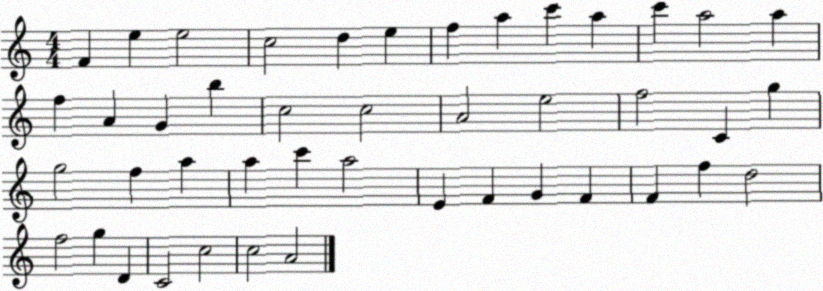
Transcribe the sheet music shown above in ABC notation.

X:1
T:
M:4/4
L:1/8
K:C
F2 e2 e4 | c4 d2 e2 | f2 a2 c'2 a2 | c'2 a4 a2 |
f2 A2 G2 b2 | c4 c4 | A4 e4 | f4 C2 g2 |
g4 f2 a2 | a2 c'2 a4 | E2 F2 G2 F2 | F2 f2 d4 |
f4 g2 D2 | C4 c4 | c4 A4 |]